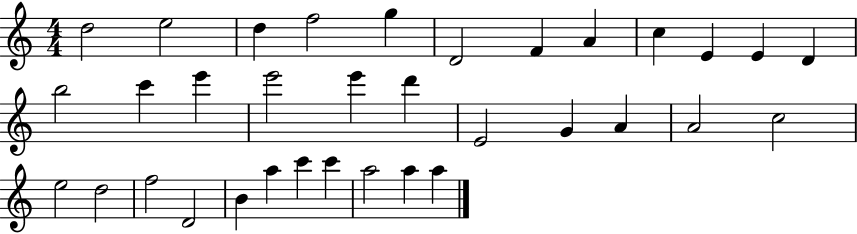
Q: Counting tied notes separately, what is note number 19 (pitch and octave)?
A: E4